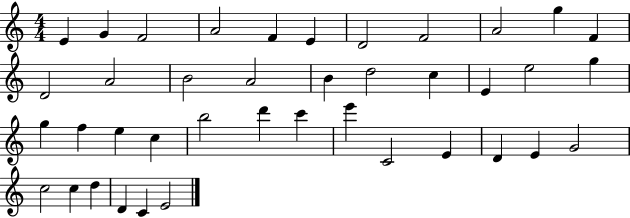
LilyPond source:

{
  \clef treble
  \numericTimeSignature
  \time 4/4
  \key c \major
  e'4 g'4 f'2 | a'2 f'4 e'4 | d'2 f'2 | a'2 g''4 f'4 | \break d'2 a'2 | b'2 a'2 | b'4 d''2 c''4 | e'4 e''2 g''4 | \break g''4 f''4 e''4 c''4 | b''2 d'''4 c'''4 | e'''4 c'2 e'4 | d'4 e'4 g'2 | \break c''2 c''4 d''4 | d'4 c'4 e'2 | \bar "|."
}